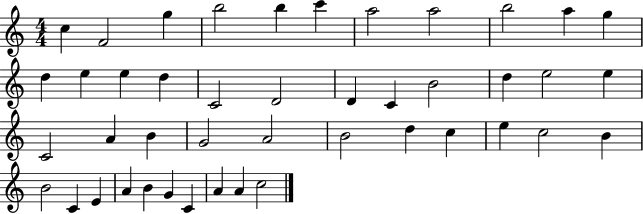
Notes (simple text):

C5/q F4/h G5/q B5/h B5/q C6/q A5/h A5/h B5/h A5/q G5/q D5/q E5/q E5/q D5/q C4/h D4/h D4/q C4/q B4/h D5/q E5/h E5/q C4/h A4/q B4/q G4/h A4/h B4/h D5/q C5/q E5/q C5/h B4/q B4/h C4/q E4/q A4/q B4/q G4/q C4/q A4/q A4/q C5/h